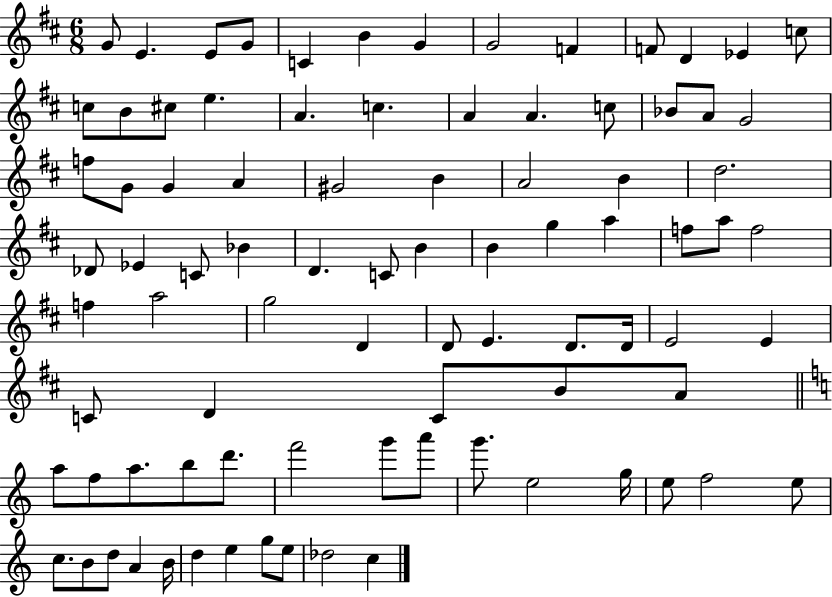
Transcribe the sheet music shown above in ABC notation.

X:1
T:
M:6/8
L:1/8
K:D
G E3 E G | =C2 B2 G2 | G4 =F2 | =F D2 _E2 =c |
=c B ^c e3 | A3 =c3 | A2 A3 =c | _B A G4 |
=f G G2 A2 | ^G4 B2 | A4 B2 | d6 |
_D _E2 =C _B2 | D3 =C B2 | B2 g2 a2 | =f a =f4 |
=f2 a4 | g4 D2 | D E3 D3/2 D/2 | E4 E2 |
=C D2 =C B A ||
K:C
a f a3/2 b d'3/2 | f'4 g' a' | g'3/2 e4 g/2 | e f4 e |
c3/2 B d A2 B/2 | d2 e2 g e | _d4 c2 |]